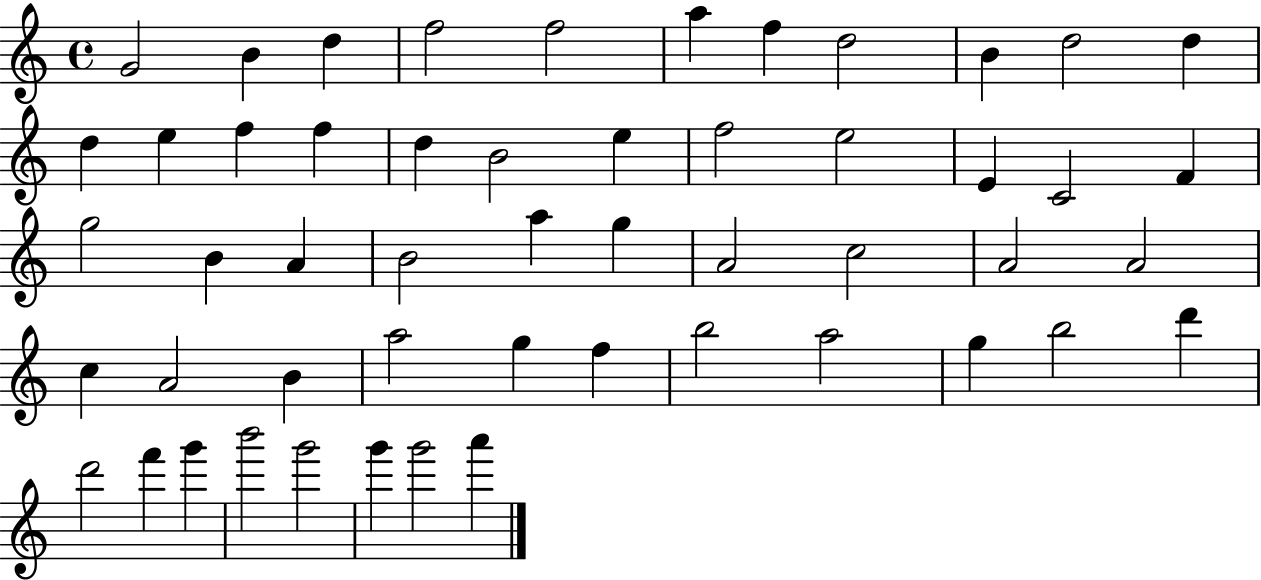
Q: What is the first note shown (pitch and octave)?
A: G4